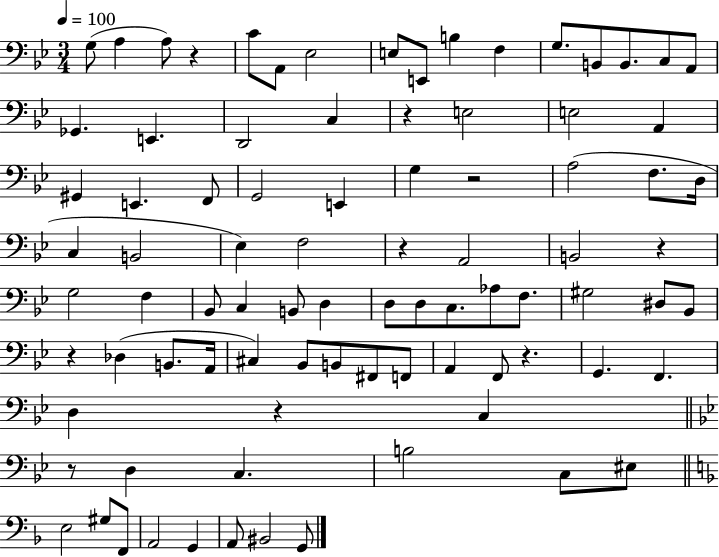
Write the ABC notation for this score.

X:1
T:
M:3/4
L:1/8
Q:1/4=100
K:Bb clef=bass
(G, A,2 A,) z2 | C A,, E,4 | =E, =E,, =B,2 F,2 | G,3/2 =B,, =B,,3/2 C, A,, |
_G,,3 =E,,3 | D,,4 C,2 | z2 =E,4 | =E,4 A,,2 |
^G,,2 =E,,3 F,, | G,,4 =E,,2 | G,2 z4 | (A,4 F,3/2 D,/2 |
C,2 =B,,4 | E,2) F,4 | z2 A,,4 | =B,,4 z2 |
G,4 F,2 | B,, C,2 =B,, D,2 | D, D, C,3/2 _A, F,3/2 | ^G,4 ^D, B,, |
z2 (_D,2 =B,,3/2 A,,/2 | ^C,2) B,, =B,, ^F,, =F,, | A,,2 F,, z3 | G,,3 F,,3 |
D,2 z2 C,2 ||
K:Gm clef=bass
z D,2 C,3 | =B,4 C, ^E, ||
K:F clef=bass
E,4 ^G, F,, | A,,4 G,,2 | A,, ^B,,4 G,, |]